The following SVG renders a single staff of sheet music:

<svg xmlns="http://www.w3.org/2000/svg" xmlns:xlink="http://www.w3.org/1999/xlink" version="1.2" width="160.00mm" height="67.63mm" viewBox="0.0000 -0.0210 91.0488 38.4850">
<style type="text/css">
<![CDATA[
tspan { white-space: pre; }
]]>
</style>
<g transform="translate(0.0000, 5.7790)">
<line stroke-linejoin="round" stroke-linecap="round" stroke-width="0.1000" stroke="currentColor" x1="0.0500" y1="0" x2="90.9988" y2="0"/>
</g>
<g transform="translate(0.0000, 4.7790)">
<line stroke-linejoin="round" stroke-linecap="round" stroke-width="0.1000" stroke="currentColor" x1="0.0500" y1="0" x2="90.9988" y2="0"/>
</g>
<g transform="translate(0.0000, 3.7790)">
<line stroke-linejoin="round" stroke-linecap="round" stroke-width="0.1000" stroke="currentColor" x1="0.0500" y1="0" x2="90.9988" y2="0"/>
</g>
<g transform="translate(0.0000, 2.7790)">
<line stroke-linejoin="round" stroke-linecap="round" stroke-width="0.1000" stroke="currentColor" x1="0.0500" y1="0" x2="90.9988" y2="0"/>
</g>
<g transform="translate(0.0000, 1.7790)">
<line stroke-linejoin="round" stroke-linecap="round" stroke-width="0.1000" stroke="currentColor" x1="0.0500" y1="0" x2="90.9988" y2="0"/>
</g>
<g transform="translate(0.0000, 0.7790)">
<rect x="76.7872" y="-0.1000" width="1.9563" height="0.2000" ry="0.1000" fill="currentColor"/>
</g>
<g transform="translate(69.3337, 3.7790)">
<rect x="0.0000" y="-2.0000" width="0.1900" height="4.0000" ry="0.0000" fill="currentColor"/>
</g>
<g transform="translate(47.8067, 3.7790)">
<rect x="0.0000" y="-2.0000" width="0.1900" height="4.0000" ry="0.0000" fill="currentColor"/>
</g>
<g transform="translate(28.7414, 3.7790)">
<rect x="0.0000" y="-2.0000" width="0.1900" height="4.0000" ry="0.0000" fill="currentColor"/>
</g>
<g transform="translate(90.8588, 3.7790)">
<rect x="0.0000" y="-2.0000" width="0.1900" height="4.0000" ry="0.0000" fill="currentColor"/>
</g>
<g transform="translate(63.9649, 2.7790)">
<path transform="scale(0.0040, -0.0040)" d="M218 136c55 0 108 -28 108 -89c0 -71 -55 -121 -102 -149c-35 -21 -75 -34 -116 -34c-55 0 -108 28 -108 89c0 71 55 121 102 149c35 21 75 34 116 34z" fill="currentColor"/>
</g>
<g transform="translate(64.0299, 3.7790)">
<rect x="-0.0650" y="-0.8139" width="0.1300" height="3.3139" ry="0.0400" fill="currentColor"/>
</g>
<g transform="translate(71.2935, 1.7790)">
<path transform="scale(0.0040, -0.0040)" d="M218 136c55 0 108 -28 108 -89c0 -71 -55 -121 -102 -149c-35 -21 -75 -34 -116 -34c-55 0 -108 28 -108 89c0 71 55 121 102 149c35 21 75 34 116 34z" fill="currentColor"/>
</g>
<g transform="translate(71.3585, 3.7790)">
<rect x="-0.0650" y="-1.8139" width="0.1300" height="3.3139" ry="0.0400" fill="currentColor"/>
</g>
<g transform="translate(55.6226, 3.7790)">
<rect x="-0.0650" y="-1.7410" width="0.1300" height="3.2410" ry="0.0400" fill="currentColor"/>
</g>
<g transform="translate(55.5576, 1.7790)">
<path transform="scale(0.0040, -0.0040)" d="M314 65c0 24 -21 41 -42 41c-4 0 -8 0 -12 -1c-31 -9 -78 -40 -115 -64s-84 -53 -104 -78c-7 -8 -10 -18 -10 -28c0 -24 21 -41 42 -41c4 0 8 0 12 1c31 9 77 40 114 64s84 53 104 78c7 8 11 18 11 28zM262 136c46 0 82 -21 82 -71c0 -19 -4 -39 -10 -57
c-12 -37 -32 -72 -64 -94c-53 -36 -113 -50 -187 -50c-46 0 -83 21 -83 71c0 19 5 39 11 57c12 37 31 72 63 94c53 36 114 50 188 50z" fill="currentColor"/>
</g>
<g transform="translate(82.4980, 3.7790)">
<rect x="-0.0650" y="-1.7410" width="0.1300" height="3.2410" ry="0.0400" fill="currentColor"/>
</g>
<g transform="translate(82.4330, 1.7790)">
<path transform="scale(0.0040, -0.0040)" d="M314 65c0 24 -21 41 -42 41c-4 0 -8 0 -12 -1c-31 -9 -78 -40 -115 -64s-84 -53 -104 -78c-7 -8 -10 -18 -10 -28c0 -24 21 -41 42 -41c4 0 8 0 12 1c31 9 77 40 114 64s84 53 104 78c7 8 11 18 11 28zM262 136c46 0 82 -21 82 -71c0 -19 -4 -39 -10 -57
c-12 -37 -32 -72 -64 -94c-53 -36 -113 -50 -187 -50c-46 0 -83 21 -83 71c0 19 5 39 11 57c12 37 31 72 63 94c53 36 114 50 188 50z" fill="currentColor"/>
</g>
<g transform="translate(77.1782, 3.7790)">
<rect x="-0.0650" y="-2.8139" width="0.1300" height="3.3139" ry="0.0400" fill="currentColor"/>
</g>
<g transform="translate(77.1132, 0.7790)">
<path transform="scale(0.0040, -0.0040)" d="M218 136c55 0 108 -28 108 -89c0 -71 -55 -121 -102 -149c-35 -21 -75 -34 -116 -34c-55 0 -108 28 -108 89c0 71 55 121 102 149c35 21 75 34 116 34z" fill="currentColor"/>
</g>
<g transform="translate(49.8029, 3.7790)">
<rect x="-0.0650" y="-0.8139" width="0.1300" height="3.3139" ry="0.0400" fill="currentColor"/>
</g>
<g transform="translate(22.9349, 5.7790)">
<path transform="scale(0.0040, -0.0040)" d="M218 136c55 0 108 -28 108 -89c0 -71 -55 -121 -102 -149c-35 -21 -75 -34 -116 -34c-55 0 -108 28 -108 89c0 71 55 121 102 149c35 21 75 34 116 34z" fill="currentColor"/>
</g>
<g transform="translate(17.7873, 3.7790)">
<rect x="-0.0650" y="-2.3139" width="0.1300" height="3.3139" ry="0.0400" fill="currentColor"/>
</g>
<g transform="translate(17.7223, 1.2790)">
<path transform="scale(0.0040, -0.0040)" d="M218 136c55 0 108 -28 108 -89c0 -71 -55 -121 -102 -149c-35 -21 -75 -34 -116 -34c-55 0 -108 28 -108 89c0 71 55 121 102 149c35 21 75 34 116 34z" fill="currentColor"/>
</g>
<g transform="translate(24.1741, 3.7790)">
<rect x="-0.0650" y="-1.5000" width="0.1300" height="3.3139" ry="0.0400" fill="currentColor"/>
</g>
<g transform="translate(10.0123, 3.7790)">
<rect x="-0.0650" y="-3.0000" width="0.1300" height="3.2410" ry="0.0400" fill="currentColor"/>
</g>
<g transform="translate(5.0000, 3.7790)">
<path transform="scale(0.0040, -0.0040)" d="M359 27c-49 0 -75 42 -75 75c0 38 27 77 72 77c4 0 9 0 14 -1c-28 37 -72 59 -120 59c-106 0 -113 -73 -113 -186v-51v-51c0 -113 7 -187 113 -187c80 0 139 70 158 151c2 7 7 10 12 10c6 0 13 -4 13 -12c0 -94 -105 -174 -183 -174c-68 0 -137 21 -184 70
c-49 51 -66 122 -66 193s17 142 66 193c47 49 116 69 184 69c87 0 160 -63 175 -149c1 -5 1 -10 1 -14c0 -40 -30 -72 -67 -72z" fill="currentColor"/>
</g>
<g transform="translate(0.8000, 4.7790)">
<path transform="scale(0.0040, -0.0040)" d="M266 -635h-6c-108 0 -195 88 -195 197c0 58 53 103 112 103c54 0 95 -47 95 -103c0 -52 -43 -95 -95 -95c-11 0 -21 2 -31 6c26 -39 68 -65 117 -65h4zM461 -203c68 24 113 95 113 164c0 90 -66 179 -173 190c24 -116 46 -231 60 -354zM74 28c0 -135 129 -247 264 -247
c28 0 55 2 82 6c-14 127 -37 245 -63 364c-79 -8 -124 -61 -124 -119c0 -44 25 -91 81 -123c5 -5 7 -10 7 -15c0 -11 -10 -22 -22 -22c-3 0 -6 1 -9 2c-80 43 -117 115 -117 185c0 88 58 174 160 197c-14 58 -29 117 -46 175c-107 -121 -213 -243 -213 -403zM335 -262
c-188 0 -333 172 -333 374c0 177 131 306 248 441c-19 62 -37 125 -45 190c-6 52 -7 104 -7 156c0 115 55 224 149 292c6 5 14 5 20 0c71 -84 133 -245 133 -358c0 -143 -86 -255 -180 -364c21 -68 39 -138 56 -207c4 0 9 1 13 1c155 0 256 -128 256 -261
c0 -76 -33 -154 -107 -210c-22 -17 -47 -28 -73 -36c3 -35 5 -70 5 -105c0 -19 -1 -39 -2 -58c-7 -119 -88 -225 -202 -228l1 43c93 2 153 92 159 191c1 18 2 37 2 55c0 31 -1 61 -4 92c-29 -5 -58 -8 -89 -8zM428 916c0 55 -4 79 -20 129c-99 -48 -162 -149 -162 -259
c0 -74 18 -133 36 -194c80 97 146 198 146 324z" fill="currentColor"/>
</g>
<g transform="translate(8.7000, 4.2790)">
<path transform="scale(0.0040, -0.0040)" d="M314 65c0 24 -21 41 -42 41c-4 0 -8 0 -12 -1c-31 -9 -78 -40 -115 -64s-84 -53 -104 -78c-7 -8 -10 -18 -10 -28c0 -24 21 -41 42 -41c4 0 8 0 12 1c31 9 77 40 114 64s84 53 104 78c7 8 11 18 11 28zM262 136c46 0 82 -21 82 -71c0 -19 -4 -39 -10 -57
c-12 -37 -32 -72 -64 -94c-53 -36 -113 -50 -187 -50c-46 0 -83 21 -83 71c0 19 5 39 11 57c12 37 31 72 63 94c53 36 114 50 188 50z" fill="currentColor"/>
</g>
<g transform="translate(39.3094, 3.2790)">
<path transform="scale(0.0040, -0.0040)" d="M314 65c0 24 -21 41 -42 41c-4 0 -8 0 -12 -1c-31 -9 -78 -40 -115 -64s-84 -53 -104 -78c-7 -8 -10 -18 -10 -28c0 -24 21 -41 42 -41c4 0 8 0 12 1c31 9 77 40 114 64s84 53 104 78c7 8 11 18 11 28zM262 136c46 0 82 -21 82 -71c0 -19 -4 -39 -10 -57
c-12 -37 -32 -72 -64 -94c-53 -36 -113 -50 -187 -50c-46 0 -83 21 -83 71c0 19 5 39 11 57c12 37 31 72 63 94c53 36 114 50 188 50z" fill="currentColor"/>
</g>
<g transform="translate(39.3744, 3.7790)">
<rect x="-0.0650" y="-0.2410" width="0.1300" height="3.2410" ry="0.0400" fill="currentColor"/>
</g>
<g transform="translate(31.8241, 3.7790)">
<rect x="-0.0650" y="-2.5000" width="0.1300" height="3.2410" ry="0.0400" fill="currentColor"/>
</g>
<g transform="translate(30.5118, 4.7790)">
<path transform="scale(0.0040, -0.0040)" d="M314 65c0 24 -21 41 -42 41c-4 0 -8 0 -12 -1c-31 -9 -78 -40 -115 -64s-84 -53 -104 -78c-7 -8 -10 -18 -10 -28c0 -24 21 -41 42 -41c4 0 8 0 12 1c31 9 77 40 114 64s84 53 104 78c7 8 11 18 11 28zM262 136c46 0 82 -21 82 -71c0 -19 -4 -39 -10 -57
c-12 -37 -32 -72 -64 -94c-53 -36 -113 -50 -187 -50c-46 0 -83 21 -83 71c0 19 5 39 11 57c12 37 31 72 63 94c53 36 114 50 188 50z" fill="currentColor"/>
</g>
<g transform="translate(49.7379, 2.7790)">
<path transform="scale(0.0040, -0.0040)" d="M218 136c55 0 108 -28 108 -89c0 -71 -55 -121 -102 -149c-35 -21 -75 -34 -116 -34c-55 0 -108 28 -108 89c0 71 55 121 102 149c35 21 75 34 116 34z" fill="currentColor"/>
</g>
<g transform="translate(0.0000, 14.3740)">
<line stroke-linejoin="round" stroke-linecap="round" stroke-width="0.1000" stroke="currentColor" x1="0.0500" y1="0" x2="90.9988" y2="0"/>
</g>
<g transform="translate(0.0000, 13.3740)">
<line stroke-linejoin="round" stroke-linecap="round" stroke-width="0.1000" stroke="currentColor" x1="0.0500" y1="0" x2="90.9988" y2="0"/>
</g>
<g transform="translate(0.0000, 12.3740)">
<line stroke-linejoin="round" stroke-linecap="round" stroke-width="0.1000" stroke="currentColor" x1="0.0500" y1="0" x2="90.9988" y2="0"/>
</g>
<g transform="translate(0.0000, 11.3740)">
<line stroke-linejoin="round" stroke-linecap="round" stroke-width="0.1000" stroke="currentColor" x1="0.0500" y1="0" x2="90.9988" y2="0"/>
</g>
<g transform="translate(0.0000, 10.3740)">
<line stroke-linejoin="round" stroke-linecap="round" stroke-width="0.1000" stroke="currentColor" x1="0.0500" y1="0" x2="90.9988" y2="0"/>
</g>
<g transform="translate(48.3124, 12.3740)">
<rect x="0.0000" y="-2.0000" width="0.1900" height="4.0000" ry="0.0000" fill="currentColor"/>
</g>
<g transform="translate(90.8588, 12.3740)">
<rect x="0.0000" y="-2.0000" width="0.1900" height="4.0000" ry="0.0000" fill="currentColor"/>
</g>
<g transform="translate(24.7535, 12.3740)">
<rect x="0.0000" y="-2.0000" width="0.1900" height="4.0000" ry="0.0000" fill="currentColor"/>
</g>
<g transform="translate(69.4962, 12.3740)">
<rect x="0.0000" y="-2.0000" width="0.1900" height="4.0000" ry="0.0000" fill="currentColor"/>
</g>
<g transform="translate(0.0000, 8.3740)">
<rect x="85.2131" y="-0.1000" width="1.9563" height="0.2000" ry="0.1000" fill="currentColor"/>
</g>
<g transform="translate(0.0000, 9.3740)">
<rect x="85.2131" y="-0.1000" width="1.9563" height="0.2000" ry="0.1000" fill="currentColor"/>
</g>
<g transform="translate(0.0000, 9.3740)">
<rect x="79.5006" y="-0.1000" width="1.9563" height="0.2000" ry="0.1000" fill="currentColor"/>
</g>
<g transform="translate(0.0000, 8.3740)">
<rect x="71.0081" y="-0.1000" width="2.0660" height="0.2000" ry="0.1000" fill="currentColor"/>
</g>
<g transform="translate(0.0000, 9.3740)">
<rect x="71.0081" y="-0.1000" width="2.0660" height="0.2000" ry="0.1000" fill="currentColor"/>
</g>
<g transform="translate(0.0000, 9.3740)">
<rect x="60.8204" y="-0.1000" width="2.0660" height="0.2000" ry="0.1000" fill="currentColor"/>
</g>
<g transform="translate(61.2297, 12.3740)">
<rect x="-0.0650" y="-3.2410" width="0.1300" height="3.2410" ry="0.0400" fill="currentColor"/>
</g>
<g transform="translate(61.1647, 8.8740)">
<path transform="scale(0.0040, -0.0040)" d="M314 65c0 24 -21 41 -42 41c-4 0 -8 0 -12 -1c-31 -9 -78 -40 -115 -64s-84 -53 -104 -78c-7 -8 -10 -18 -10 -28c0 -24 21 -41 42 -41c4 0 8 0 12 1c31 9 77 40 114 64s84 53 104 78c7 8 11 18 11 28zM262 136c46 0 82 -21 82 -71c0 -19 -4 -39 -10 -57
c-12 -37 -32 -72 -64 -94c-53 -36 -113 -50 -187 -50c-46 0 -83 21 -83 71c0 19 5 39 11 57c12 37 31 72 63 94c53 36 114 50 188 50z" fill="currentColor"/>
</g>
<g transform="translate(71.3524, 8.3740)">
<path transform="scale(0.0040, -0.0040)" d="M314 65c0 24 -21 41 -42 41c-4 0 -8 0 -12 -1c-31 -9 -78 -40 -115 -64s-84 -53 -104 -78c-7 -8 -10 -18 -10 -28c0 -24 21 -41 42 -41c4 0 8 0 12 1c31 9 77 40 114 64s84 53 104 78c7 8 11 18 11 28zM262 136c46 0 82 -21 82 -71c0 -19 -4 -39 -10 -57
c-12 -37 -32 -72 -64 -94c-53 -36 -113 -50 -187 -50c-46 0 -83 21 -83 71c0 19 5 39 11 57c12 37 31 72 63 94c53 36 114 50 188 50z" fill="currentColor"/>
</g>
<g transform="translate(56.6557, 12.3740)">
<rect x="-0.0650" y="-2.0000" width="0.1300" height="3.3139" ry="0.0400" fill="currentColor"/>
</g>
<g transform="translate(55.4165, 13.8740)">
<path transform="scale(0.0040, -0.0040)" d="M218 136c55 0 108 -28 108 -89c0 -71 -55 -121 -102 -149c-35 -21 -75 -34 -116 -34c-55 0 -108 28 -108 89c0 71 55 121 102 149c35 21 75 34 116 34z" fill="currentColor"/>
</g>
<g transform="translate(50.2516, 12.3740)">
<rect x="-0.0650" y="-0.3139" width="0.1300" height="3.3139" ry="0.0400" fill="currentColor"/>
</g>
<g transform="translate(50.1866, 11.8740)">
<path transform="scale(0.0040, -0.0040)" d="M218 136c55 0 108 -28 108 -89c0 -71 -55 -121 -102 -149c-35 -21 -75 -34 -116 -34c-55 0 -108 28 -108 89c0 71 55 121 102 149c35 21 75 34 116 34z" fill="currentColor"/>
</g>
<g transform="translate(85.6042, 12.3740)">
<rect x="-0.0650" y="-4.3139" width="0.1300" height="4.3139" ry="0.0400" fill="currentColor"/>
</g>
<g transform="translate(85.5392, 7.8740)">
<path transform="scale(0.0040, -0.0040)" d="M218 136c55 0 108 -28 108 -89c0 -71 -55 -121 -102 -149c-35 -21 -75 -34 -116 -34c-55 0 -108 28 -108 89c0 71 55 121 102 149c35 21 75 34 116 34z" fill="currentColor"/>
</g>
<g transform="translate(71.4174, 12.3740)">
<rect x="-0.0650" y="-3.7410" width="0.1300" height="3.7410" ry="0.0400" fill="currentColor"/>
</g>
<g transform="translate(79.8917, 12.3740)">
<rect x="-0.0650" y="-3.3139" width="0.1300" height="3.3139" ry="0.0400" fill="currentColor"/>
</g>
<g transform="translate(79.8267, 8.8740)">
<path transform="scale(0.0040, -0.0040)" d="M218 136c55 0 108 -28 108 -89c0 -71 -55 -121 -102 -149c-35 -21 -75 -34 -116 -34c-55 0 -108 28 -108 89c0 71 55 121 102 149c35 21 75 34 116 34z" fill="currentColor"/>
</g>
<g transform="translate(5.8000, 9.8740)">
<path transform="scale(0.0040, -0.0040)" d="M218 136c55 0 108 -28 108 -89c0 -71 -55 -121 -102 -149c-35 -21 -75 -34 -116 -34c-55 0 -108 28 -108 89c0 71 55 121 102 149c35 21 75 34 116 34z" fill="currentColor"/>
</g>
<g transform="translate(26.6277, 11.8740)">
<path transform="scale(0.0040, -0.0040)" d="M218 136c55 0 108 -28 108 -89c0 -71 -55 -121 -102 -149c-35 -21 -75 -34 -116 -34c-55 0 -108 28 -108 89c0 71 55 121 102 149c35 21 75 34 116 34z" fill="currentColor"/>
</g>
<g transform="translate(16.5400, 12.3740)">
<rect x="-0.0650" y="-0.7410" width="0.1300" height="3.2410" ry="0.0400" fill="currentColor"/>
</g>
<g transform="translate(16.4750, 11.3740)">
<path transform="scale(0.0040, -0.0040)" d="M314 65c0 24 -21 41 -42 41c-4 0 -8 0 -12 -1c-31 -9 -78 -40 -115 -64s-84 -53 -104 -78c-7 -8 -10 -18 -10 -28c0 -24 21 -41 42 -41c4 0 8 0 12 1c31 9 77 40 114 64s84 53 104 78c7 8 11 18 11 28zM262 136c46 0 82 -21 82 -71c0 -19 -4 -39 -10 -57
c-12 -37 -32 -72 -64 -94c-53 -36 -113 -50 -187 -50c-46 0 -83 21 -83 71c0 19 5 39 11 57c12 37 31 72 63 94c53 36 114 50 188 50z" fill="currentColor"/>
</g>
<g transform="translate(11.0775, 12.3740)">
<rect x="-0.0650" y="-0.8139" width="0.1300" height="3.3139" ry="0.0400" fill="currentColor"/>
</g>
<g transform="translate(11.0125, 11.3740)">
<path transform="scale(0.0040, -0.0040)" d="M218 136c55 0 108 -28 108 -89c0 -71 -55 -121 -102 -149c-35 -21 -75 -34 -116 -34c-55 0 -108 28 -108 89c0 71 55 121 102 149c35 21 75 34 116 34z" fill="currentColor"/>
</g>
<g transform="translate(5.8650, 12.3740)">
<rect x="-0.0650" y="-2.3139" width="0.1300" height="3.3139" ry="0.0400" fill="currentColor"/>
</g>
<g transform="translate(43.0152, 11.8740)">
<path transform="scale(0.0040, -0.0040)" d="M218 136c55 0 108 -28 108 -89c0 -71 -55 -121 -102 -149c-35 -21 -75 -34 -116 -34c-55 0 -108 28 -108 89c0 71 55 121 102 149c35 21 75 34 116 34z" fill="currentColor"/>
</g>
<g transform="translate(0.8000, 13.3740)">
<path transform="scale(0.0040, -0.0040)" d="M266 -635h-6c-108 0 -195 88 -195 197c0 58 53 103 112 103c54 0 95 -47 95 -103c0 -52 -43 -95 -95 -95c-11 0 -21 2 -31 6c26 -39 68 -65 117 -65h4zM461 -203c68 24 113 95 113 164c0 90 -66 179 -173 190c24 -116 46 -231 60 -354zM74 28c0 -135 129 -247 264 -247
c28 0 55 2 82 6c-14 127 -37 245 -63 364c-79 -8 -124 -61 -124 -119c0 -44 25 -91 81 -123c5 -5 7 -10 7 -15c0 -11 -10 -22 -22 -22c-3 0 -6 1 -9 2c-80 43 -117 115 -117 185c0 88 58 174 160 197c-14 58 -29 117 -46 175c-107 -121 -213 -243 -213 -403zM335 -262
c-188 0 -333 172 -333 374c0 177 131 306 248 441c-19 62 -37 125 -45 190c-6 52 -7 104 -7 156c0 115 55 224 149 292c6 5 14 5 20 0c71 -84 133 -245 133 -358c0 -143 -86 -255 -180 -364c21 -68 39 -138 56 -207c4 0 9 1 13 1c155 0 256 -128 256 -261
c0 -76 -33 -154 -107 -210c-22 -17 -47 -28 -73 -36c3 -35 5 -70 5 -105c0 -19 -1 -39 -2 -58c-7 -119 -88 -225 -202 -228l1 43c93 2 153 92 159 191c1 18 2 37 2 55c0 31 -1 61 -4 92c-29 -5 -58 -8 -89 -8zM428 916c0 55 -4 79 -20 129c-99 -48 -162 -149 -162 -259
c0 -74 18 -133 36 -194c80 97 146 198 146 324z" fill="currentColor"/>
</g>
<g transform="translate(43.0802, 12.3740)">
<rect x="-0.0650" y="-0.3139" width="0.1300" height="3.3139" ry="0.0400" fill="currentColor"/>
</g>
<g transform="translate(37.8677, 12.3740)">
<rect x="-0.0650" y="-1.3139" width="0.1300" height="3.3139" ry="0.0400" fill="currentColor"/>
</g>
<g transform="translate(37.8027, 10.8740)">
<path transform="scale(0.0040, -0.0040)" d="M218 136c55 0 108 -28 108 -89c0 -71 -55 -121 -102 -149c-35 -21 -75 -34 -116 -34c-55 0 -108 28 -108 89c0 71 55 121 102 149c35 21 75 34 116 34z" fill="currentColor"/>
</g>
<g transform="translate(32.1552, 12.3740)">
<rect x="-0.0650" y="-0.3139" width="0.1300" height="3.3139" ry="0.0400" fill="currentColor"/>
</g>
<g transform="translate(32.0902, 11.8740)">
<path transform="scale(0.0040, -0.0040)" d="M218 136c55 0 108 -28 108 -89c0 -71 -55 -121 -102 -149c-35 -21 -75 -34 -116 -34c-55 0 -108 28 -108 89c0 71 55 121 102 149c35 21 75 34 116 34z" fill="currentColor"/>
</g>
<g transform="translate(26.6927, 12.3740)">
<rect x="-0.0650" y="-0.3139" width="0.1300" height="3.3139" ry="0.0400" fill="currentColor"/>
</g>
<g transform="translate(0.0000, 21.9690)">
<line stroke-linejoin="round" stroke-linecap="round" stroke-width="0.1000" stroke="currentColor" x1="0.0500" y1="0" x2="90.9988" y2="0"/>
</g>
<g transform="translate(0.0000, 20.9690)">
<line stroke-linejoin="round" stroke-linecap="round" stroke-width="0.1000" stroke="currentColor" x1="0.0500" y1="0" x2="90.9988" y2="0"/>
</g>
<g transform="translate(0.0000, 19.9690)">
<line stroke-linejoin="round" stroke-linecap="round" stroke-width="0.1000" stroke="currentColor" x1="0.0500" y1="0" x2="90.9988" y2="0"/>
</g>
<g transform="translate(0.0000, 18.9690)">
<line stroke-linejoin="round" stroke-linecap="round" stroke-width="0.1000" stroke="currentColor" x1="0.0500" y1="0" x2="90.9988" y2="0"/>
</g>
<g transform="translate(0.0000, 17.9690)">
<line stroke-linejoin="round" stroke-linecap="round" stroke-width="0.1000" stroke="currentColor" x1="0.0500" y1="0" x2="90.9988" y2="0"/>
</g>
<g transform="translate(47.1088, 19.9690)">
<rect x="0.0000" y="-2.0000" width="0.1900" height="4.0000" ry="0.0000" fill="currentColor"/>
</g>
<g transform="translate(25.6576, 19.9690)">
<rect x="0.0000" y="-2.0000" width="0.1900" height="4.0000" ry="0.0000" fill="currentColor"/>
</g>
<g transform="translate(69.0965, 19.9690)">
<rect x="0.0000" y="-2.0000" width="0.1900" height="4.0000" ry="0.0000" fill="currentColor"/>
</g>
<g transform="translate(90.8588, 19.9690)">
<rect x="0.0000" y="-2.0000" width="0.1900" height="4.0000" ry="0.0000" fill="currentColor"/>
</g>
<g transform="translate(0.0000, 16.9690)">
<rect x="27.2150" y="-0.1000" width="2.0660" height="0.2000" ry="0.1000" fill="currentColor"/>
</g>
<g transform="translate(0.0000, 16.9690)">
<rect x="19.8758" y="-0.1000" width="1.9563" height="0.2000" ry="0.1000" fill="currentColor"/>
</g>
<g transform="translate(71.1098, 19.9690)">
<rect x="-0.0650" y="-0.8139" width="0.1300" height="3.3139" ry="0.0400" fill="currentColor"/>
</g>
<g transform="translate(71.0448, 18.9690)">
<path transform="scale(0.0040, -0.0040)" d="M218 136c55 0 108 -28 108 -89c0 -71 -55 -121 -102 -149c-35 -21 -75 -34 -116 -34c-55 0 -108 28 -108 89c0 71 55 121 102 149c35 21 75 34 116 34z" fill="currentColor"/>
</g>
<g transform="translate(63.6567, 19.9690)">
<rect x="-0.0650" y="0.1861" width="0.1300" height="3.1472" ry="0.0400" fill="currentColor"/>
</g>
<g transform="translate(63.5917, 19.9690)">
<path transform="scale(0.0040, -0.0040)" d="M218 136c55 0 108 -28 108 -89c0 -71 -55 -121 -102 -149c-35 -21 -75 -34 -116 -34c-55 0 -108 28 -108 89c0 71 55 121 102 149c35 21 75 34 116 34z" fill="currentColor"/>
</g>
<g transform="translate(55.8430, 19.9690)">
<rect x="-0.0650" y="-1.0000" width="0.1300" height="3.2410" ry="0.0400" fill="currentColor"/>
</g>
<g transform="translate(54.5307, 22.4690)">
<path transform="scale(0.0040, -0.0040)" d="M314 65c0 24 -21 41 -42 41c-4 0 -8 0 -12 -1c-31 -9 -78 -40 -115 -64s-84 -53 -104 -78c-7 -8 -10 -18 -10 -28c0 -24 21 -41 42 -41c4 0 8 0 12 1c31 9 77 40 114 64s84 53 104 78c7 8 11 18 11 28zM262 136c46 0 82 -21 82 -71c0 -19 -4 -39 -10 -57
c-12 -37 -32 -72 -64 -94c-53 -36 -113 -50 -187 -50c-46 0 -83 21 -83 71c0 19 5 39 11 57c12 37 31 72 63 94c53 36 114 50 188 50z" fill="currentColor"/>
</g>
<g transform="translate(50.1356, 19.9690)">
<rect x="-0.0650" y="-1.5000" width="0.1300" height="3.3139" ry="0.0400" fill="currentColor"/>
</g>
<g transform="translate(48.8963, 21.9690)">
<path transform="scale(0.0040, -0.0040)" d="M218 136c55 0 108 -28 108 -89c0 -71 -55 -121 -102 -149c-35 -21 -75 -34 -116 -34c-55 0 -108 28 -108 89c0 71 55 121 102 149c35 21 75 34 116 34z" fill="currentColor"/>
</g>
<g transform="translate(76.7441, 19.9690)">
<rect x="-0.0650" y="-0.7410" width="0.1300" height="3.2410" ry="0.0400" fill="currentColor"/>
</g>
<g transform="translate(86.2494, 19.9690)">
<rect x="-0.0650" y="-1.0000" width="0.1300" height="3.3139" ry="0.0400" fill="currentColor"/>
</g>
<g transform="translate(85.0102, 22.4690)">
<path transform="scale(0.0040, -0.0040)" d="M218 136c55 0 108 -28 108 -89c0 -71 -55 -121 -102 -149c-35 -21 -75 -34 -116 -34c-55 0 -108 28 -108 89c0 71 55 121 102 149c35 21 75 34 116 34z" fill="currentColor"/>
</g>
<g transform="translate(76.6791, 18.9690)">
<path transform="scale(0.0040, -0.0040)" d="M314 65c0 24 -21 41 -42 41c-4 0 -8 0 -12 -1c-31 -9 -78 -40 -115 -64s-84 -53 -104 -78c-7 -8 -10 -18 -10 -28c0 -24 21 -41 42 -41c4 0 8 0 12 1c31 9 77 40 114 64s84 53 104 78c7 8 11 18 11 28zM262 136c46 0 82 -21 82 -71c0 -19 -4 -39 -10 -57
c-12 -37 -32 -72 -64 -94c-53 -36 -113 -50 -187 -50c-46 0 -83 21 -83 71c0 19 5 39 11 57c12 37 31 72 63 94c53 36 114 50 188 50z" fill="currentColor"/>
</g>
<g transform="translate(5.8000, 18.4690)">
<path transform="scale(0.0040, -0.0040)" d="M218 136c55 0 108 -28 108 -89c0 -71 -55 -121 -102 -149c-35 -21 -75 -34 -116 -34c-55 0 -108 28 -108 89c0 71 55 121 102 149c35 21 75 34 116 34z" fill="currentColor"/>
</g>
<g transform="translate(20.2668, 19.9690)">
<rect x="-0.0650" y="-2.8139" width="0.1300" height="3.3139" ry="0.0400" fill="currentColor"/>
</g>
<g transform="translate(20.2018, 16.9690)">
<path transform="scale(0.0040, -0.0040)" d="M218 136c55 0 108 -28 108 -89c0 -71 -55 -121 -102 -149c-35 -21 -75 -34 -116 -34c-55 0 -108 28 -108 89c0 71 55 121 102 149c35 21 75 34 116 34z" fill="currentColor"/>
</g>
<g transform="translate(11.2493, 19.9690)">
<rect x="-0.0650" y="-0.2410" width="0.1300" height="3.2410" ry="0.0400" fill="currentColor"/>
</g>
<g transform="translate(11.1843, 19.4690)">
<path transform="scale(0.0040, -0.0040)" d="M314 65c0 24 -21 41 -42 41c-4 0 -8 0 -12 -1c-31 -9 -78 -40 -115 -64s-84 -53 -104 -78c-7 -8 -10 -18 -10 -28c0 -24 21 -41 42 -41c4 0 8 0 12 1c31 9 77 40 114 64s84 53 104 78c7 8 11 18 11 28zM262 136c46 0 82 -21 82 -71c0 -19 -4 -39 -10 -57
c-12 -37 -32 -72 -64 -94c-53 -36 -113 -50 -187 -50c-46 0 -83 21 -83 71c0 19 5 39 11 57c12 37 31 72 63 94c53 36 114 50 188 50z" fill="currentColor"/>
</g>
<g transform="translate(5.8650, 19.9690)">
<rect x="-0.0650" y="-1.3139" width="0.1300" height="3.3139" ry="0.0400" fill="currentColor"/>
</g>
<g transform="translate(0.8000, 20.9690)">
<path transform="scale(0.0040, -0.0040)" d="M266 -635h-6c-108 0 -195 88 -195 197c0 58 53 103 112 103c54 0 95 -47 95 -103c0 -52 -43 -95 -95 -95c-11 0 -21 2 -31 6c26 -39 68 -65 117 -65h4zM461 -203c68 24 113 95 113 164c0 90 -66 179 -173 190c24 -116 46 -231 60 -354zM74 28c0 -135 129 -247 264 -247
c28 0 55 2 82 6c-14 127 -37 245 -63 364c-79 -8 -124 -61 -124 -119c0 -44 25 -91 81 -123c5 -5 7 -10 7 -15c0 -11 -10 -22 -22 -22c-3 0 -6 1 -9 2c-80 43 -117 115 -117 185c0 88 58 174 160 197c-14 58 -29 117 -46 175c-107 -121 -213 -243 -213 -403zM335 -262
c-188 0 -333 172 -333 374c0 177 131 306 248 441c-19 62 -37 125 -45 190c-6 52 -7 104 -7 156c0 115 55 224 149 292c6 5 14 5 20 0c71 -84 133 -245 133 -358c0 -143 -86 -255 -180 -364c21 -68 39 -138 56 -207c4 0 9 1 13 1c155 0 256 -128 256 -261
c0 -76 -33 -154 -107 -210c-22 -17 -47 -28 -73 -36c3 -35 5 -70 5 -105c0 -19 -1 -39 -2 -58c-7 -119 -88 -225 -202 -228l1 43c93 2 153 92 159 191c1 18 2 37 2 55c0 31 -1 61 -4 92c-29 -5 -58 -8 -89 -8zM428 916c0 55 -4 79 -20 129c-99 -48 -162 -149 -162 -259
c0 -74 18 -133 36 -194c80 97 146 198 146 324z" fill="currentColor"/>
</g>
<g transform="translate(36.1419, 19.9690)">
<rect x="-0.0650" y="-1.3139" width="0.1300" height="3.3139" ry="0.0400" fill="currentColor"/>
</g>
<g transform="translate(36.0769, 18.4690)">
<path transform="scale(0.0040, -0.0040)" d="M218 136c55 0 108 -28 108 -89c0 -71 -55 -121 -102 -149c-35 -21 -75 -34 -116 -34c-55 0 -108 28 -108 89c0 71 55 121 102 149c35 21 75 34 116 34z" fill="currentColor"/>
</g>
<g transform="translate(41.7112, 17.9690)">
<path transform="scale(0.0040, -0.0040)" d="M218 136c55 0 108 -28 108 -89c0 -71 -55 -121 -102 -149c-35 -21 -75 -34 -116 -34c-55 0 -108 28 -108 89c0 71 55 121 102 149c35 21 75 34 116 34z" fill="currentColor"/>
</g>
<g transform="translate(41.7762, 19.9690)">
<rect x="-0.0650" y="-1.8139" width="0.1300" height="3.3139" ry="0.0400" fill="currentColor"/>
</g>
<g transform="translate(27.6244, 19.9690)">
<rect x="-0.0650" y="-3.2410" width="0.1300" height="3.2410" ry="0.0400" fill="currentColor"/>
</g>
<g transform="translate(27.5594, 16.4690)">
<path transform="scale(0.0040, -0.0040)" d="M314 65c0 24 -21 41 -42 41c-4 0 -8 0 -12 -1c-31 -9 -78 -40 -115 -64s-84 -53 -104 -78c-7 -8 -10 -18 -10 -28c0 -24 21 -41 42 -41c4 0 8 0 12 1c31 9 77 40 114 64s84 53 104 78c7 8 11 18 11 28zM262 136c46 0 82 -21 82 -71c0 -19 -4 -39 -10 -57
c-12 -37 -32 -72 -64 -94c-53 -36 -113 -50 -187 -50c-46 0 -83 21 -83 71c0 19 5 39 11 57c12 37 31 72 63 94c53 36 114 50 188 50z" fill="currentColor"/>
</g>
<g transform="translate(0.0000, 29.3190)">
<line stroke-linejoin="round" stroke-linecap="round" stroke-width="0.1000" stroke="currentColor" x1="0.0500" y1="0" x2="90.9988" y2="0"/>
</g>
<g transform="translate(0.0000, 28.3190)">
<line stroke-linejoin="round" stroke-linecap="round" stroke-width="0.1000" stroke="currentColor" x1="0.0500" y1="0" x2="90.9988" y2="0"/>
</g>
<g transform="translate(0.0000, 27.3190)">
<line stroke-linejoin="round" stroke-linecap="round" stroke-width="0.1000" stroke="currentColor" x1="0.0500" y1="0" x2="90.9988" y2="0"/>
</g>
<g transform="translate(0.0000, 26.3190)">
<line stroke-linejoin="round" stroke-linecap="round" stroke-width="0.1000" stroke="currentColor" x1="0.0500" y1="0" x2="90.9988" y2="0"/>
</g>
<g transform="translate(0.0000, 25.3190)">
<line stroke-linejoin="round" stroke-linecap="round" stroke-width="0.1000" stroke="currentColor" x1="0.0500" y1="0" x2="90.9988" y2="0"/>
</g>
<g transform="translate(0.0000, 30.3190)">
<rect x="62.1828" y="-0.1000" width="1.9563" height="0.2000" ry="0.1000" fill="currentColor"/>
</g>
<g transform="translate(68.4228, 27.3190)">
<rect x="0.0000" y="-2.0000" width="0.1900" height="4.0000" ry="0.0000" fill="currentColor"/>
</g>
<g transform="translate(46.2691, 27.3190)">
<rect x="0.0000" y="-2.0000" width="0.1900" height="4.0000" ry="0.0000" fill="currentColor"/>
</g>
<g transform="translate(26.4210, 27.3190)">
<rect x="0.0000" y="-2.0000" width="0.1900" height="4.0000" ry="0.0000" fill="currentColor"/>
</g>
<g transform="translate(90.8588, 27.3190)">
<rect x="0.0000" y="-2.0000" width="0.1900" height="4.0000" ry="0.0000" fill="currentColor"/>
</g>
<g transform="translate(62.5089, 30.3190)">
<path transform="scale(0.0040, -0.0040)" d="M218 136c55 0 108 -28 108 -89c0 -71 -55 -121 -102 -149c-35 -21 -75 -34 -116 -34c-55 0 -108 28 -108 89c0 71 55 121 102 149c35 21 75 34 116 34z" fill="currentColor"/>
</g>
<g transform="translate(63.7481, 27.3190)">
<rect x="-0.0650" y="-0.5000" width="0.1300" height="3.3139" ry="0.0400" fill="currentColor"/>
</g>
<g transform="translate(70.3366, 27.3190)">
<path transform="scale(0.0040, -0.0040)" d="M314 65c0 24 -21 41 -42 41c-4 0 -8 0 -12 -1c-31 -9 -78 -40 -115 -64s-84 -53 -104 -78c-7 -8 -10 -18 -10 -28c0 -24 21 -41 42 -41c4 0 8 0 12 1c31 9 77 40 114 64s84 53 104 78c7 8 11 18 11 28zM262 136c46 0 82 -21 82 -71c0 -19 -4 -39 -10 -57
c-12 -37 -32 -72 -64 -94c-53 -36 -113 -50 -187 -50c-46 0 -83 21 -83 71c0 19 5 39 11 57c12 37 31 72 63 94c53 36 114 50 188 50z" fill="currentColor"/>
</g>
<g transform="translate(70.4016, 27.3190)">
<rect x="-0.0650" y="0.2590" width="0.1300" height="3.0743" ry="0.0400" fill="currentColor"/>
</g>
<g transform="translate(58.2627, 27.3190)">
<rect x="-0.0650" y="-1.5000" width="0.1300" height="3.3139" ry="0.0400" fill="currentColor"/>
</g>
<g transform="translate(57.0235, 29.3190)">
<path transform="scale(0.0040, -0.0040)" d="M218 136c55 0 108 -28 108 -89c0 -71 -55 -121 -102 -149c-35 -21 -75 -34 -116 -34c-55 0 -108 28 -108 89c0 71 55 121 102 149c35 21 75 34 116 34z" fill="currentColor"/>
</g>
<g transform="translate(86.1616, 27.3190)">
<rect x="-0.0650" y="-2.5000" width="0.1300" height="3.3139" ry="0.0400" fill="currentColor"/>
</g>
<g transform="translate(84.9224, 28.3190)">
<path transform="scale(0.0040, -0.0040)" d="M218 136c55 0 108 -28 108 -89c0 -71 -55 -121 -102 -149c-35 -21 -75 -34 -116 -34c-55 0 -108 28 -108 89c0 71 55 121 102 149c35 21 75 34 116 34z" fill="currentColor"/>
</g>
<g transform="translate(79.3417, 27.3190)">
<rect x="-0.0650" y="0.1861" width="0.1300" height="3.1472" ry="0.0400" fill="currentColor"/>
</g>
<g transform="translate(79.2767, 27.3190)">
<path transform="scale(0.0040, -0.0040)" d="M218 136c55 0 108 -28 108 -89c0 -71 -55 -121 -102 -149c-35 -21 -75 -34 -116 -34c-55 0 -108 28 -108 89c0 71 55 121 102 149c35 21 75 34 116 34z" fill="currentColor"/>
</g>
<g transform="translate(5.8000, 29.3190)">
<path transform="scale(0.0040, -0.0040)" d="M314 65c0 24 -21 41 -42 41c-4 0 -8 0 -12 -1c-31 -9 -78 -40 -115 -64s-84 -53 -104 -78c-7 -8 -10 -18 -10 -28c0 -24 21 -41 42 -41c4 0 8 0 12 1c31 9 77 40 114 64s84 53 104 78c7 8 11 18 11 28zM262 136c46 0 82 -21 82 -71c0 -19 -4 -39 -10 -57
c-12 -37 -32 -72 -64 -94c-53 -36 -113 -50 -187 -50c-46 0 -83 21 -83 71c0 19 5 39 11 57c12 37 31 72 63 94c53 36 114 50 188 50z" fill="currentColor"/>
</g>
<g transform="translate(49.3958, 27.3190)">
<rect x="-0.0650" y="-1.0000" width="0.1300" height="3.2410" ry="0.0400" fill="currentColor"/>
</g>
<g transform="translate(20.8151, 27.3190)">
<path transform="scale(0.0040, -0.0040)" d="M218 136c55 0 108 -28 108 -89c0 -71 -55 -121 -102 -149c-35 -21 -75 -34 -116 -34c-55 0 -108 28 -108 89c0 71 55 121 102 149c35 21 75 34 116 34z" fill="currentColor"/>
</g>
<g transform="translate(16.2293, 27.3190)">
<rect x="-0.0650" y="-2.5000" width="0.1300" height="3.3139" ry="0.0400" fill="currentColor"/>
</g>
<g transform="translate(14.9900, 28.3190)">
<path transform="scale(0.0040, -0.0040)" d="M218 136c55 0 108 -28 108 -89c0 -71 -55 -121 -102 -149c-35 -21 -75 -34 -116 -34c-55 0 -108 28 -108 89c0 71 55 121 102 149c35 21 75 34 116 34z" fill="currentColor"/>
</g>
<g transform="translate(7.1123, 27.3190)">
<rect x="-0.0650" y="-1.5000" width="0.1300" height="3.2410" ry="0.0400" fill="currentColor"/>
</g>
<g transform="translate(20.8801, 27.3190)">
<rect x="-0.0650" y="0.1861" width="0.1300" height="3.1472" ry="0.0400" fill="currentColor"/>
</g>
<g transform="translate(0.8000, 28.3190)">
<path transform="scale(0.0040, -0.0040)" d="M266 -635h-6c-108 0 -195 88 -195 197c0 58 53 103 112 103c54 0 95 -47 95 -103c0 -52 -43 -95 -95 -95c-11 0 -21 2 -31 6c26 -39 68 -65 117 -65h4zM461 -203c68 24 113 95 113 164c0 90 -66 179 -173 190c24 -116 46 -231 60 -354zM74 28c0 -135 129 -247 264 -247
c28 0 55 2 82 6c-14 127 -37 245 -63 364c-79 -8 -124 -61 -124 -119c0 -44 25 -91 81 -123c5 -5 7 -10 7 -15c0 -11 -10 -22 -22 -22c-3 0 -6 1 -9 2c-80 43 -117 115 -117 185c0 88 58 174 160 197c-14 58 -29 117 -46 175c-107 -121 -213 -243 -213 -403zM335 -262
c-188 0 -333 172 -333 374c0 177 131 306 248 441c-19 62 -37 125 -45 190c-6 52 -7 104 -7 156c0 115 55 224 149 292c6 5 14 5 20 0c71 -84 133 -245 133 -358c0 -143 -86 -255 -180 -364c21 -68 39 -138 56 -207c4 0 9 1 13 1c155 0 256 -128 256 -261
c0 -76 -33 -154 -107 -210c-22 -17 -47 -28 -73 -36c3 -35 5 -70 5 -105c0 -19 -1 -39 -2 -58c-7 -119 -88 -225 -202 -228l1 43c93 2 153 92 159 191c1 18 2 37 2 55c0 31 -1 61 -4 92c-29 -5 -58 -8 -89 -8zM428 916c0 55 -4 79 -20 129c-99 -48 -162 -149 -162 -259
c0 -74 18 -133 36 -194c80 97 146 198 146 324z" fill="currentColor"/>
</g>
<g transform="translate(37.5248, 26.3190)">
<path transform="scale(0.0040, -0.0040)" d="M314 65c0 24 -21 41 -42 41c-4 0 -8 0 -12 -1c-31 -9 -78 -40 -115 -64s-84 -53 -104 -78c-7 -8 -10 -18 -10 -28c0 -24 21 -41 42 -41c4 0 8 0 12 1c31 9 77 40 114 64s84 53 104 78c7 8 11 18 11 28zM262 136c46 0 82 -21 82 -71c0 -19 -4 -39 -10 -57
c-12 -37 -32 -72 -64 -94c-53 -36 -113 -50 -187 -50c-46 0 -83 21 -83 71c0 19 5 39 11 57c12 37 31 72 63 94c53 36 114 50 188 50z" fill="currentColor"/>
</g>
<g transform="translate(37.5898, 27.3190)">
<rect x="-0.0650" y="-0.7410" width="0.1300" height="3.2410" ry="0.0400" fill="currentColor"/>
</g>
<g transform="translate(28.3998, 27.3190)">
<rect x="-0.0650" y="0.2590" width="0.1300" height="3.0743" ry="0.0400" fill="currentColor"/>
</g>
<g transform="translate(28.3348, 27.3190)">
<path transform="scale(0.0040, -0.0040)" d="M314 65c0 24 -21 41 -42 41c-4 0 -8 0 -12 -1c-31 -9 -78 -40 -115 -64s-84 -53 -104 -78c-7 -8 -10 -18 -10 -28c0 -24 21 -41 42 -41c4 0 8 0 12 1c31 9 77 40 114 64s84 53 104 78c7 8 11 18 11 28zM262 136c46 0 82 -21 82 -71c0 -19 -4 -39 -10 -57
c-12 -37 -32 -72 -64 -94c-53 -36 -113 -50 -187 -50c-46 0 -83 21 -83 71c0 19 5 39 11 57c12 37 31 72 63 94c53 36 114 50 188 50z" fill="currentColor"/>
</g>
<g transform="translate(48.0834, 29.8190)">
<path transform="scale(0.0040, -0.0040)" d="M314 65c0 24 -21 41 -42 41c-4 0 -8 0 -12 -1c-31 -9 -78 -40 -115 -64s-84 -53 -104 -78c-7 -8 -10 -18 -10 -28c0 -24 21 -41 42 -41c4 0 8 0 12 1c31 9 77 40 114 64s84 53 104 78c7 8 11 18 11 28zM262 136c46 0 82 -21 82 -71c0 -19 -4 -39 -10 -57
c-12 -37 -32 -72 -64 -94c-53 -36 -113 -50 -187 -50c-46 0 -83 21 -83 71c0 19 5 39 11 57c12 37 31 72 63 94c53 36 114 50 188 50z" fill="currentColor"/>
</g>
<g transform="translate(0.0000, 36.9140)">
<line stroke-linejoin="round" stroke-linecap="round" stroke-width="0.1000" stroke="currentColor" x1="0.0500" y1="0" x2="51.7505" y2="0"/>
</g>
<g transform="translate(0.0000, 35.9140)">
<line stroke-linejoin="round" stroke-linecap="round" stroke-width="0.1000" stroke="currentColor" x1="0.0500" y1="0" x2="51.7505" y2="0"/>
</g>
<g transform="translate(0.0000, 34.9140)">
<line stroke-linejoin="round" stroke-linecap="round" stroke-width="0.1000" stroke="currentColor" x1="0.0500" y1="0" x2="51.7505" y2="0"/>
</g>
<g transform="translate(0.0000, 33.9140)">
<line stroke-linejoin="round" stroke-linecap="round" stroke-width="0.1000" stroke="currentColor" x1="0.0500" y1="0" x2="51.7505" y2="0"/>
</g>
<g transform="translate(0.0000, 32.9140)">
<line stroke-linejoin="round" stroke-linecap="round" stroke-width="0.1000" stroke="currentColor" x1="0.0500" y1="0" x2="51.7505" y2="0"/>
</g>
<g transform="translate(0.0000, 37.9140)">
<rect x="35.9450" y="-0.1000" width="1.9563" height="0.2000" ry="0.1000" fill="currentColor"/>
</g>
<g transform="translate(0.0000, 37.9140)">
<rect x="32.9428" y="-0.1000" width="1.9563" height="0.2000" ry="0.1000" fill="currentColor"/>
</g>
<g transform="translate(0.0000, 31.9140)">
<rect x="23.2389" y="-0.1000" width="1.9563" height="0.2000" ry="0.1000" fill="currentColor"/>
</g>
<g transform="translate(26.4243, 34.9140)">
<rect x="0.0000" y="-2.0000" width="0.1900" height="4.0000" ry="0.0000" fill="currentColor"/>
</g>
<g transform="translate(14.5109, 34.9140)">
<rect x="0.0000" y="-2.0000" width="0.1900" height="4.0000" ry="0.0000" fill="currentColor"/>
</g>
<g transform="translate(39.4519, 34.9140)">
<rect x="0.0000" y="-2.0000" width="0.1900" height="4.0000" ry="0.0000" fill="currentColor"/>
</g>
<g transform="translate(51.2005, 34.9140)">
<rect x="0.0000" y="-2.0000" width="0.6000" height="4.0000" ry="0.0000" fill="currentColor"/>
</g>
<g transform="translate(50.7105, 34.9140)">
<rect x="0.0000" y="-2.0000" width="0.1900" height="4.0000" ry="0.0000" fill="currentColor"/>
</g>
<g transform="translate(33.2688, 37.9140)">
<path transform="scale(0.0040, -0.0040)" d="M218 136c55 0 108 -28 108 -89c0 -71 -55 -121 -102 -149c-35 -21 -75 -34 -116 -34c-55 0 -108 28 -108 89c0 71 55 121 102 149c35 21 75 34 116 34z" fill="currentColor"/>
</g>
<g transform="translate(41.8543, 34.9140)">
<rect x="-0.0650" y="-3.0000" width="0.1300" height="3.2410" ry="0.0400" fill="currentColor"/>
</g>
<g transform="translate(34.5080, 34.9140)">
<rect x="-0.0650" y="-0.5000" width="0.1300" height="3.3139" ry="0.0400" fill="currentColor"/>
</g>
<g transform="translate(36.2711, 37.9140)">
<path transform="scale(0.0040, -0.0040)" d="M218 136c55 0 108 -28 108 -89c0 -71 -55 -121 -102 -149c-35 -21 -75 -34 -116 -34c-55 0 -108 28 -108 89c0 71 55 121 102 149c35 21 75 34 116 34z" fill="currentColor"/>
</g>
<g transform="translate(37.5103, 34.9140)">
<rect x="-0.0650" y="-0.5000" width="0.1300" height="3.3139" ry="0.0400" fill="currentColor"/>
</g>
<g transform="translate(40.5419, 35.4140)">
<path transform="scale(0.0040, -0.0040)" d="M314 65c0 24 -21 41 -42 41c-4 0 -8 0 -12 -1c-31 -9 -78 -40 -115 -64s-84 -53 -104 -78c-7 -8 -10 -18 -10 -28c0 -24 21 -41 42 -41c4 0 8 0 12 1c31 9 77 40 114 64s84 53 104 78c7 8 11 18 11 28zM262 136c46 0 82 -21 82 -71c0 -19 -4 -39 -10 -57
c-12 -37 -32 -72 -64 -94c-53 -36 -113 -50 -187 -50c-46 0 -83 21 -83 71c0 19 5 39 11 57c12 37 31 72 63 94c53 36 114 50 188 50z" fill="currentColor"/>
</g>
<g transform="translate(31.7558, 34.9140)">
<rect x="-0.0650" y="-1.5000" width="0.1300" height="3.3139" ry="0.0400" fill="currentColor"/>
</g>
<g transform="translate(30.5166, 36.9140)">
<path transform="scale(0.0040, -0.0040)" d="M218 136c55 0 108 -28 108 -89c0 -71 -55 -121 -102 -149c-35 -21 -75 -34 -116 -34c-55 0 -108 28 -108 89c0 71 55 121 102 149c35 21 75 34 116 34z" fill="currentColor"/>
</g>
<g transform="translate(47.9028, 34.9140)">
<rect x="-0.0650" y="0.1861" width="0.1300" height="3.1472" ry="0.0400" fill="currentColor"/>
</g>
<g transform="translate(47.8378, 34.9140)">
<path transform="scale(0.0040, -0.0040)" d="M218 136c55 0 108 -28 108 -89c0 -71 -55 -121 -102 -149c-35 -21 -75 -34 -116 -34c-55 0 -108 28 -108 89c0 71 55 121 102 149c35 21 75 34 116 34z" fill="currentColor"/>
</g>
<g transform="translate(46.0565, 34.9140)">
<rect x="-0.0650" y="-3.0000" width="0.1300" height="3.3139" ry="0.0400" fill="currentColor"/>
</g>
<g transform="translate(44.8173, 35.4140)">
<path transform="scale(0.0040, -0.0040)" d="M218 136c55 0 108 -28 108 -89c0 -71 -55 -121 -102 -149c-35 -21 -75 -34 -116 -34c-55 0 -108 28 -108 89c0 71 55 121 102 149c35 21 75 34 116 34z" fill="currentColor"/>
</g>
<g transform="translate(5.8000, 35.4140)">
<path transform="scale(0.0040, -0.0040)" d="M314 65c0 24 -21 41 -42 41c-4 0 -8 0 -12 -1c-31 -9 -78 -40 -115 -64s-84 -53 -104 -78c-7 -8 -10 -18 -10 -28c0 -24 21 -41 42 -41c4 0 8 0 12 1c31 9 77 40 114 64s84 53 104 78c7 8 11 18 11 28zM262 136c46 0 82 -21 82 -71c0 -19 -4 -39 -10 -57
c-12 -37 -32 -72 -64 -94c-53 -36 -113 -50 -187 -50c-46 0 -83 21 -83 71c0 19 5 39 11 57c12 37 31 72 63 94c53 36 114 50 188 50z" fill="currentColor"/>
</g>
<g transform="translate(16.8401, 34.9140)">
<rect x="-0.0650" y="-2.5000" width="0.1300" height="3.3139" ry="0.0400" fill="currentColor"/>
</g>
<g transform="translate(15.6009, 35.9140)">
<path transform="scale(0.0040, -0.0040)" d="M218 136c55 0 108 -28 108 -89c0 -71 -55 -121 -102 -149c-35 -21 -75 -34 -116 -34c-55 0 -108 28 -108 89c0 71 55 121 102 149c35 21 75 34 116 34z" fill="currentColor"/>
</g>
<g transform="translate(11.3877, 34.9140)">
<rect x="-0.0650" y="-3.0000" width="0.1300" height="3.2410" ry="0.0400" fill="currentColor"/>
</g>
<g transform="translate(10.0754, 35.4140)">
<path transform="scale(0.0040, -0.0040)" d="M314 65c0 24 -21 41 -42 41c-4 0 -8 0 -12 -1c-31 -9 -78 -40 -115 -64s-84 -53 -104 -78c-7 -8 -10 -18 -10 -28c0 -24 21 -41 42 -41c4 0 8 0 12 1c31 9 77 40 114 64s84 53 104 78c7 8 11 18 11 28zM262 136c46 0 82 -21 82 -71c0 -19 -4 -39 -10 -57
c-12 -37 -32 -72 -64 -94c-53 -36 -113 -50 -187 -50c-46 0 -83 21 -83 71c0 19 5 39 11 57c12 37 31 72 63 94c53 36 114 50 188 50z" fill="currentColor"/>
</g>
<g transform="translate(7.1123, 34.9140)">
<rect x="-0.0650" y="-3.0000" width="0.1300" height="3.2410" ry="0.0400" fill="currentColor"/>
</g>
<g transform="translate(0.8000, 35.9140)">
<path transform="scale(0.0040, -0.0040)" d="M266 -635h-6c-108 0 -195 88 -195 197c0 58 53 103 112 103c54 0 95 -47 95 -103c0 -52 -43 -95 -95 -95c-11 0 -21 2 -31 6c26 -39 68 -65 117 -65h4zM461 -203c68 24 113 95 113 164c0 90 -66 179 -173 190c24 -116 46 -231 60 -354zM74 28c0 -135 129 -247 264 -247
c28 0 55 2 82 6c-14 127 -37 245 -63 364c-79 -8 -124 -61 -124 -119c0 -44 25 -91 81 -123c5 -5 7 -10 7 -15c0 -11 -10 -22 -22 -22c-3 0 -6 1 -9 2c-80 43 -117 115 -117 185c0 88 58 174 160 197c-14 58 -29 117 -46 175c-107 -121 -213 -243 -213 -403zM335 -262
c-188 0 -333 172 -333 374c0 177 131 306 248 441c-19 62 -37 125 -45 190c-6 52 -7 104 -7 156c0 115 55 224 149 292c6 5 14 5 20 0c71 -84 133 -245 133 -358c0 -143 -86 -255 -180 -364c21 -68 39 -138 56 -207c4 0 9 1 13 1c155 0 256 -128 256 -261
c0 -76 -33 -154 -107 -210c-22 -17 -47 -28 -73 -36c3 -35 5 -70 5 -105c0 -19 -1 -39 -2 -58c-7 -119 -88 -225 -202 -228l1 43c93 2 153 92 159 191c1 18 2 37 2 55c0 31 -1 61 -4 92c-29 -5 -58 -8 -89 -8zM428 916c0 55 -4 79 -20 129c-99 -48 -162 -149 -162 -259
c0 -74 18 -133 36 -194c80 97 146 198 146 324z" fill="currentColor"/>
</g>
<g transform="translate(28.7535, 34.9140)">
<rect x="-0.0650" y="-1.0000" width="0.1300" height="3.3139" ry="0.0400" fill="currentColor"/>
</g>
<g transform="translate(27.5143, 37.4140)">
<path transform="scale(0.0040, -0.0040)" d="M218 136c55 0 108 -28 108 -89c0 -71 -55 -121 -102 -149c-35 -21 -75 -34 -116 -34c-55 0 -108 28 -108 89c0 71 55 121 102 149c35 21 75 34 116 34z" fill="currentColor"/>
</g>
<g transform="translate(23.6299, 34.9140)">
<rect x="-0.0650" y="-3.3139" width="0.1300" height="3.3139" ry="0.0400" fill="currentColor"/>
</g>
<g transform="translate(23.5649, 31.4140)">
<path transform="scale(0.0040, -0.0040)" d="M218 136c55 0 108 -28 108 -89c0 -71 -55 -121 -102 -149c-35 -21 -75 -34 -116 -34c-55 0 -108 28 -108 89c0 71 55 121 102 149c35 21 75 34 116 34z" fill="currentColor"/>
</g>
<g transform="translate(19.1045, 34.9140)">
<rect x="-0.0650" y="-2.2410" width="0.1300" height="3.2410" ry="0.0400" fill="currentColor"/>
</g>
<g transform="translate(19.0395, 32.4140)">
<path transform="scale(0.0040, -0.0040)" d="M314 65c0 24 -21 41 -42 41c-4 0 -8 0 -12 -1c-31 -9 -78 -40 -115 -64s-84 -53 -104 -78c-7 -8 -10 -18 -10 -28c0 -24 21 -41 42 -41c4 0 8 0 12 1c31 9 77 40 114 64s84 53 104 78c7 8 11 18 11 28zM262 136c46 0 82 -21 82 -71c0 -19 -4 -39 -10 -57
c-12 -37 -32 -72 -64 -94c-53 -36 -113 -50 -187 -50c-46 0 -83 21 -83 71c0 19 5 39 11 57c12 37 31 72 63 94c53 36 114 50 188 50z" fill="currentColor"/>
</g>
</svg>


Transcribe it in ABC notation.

X:1
T:
M:C
L:1/8
K:C
A4 g2 E2 | G4 c4 | d2 f4 d2 | f2 a2 f4 |
g2 d2 d4 | c2 c2 e2 c2 | c2 F2 b4 | c'4 b2 d'2 |
e2 c4 a2 | b4 e2 f2 | E2 D4 B2 | d2 d4 D2 |
E4 G2 B2 | B4 d4 | D4 E2 C2 | B4 B2 G2 |
A4 A4 | G2 g4 b2 | D2 E2 C2 C2 | A4 A2 B2 |]